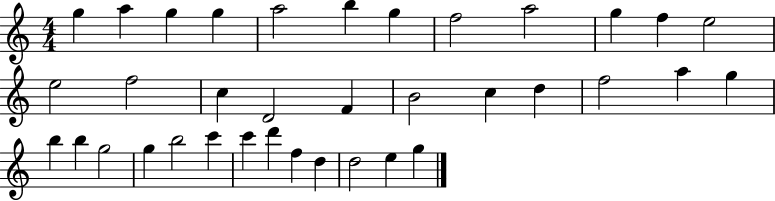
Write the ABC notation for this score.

X:1
T:
M:4/4
L:1/8
K:C
g2 a2 g2 g2 | a4 b2 g2 | f4 a4 | g2 f2 e4 |
e4 f4 | c2 D4 F2 | B4 c2 d2 | f4 a2 g2 |
b2 b2 g4 | g2 b4 c'2 | c'2 d'2 f2 d2 | d4 e2 g2 |]